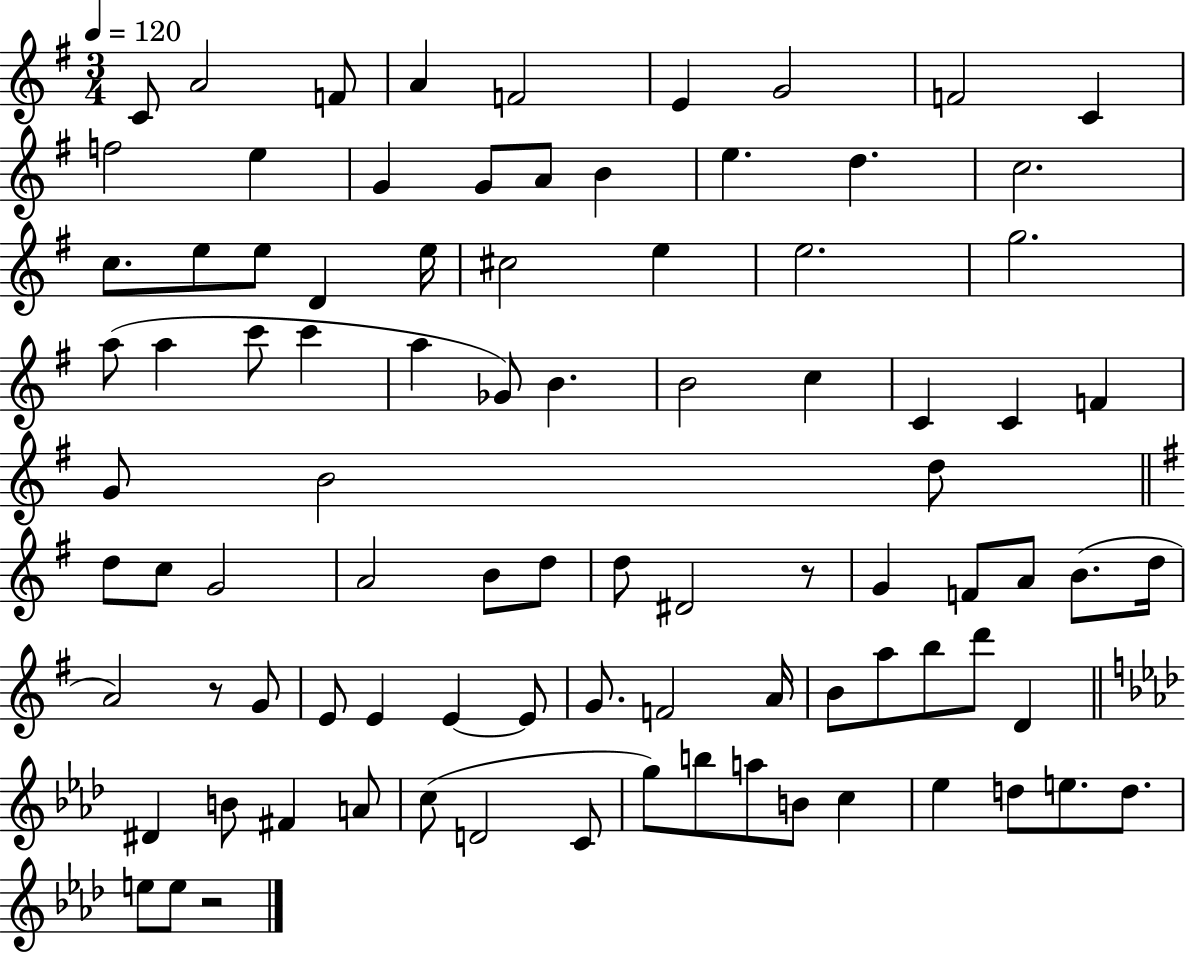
X:1
T:
M:3/4
L:1/8
Q:1/4=120
K:G
C A4 =F | A2 =F4 | E2 G4 | =F4 C2 |
=f4 e2 | G2 G A B2 | e3 d3 | c6 |
c3/2 e e D2 e/2 | ^c4 e2 | e6 | g6 |
(a a2 c' c'2 | a2 _G) B3 | B4 c2 | C2 C2 =F2 |
G B4 d ||
K:Em
d c G4 | A4 B d | d ^D4 z | G2 =F A (B3/2 d/2 |
A4) z G | E E2 E2- E | G3/2 =F4 A/2 | B a b d' D2 ||
K:Ab
^D2 =B ^F2 =A | (c =D4 C | g) =b =a =B c2 | e2 =d =e3/2 =d3/2 |
=e =e z4 |]